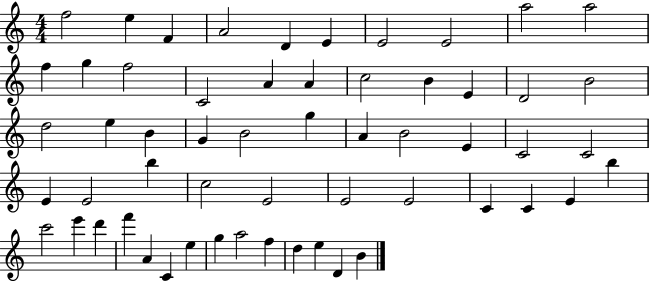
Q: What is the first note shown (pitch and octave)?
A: F5